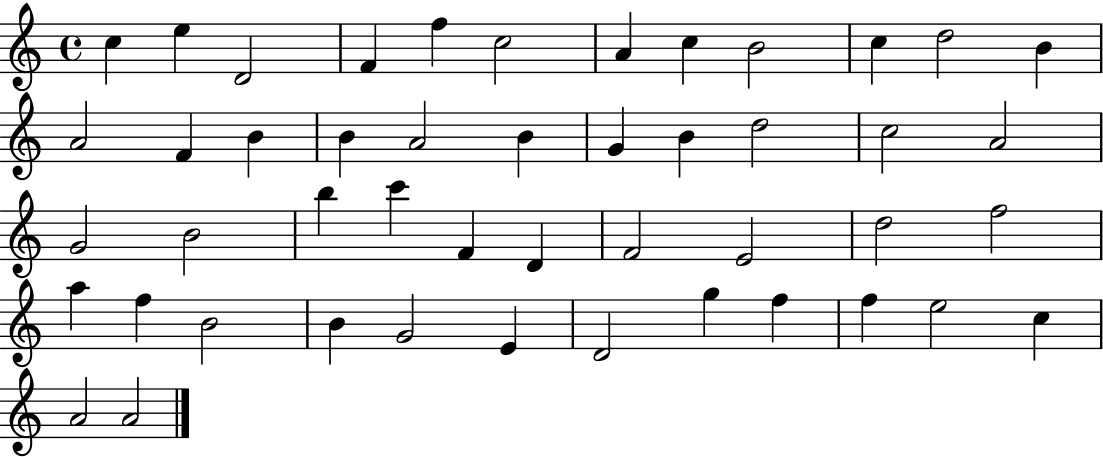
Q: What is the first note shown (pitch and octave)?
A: C5